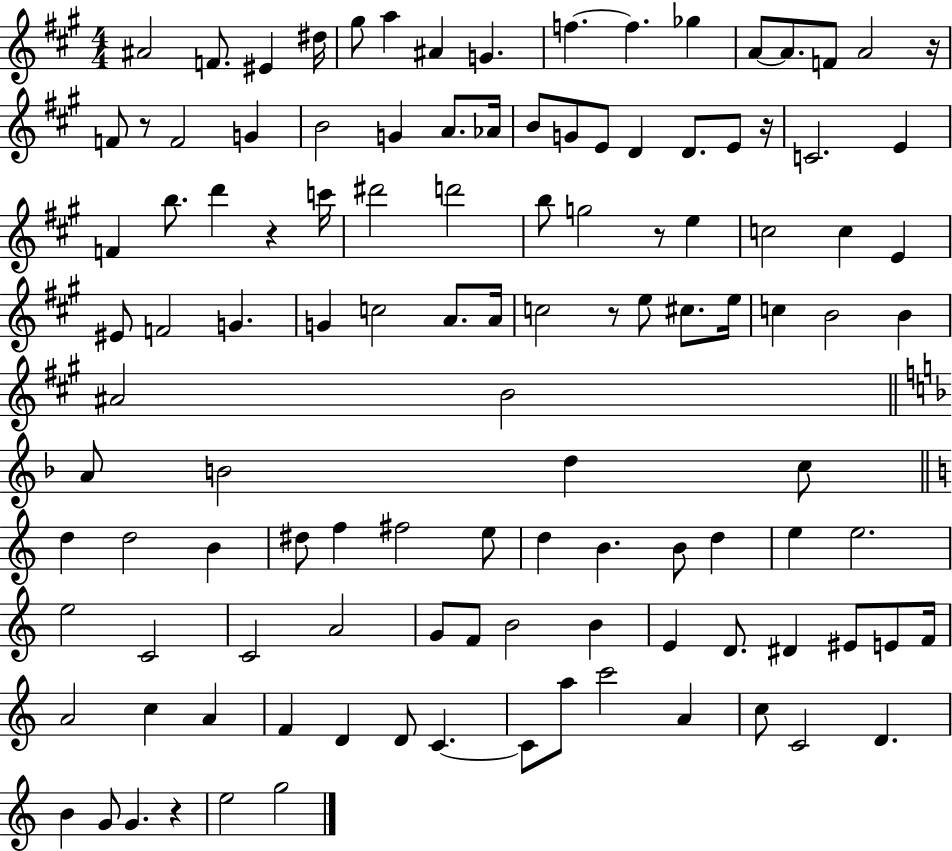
{
  \clef treble
  \numericTimeSignature
  \time 4/4
  \key a \major
  ais'2 f'8. eis'4 dis''16 | gis''8 a''4 ais'4 g'4. | f''4.~ f''4. ges''4 | a'8~ a'8. f'8 a'2 r16 | \break f'8 r8 f'2 g'4 | b'2 g'4 a'8. aes'16 | b'8 g'8 e'8 d'4 d'8. e'8 r16 | c'2. e'4 | \break f'4 b''8. d'''4 r4 c'''16 | dis'''2 d'''2 | b''8 g''2 r8 e''4 | c''2 c''4 e'4 | \break eis'8 f'2 g'4. | g'4 c''2 a'8. a'16 | c''2 r8 e''8 cis''8. e''16 | c''4 b'2 b'4 | \break ais'2 b'2 | \bar "||" \break \key f \major a'8 b'2 d''4 c''8 | \bar "||" \break \key c \major d''4 d''2 b'4 | dis''8 f''4 fis''2 e''8 | d''4 b'4. b'8 d''4 | e''4 e''2. | \break e''2 c'2 | c'2 a'2 | g'8 f'8 b'2 b'4 | e'4 d'8. dis'4 eis'8 e'8 f'16 | \break a'2 c''4 a'4 | f'4 d'4 d'8 c'4.~ | c'8 a''8 c'''2 a'4 | c''8 c'2 d'4. | \break b'4 g'8 g'4. r4 | e''2 g''2 | \bar "|."
}